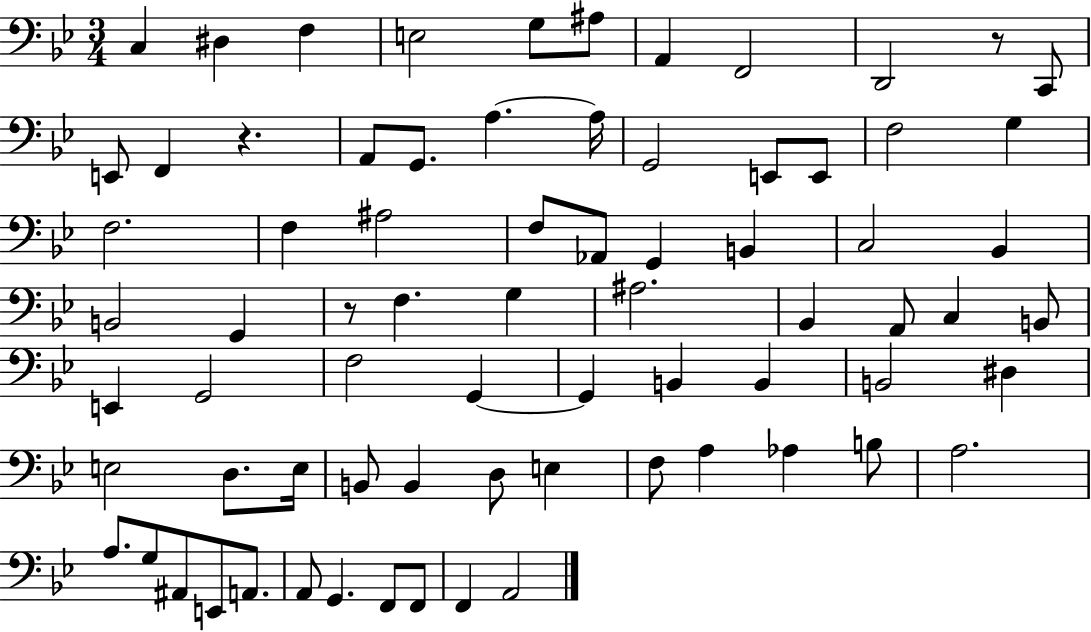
{
  \clef bass
  \numericTimeSignature
  \time 3/4
  \key bes \major
  c4 dis4 f4 | e2 g8 ais8 | a,4 f,2 | d,2 r8 c,8 | \break e,8 f,4 r4. | a,8 g,8. a4.~ a16 | g,2 e,8 e,8 | f2 g4 | \break f2. | f4 ais2 | f8 aes,8 g,4 b,4 | c2 bes,4 | \break b,2 g,4 | r8 f4. g4 | ais2. | bes,4 a,8 c4 b,8 | \break e,4 g,2 | f2 g,4~ | g,4 b,4 b,4 | b,2 dis4 | \break e2 d8. e16 | b,8 b,4 d8 e4 | f8 a4 aes4 b8 | a2. | \break a8. g8 ais,8 e,8 a,8. | a,8 g,4. f,8 f,8 | f,4 a,2 | \bar "|."
}